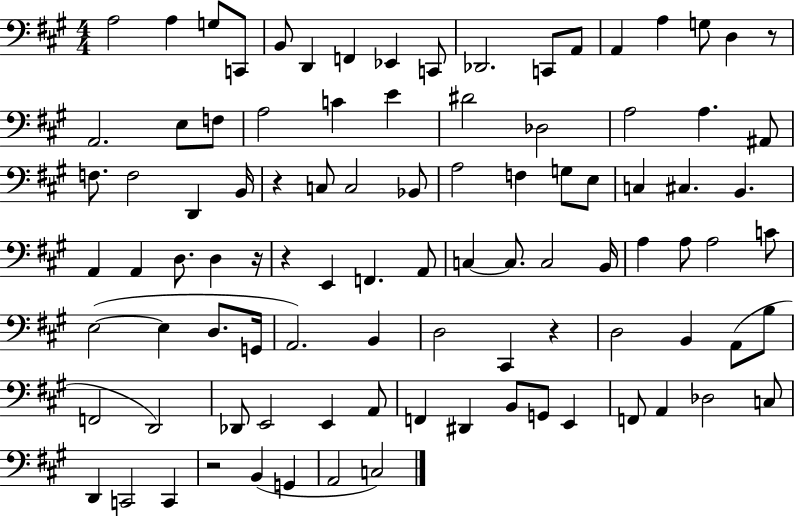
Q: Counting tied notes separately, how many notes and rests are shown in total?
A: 96